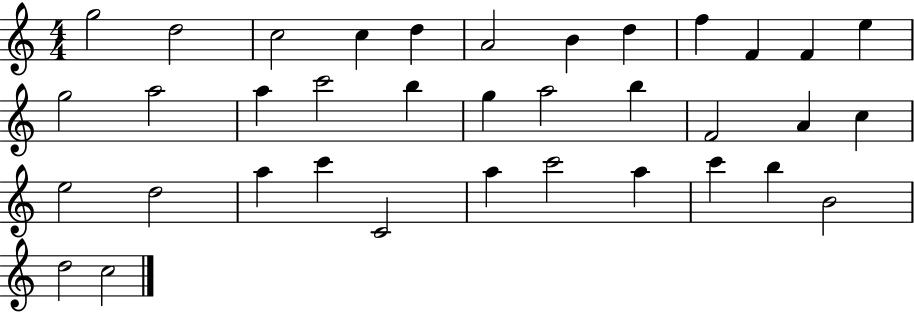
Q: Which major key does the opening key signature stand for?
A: C major